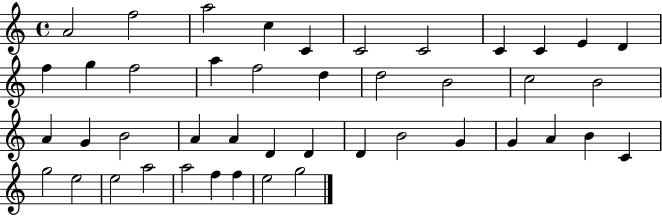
X:1
T:
M:C
L:1/8
K:C
A4 f4 | a4 c2 C2 | C4 C4 | C2 C2 E2 D2 |
f2 g2 f4 | a2 f4 d2 | d4 B4 | c4 B4 |
A2 G2 B4 | A2 A2 D2 D2 | D2 B4 G2 | G2 A2 B2 C2 |
g4 e4 | e4 a4 | a4 f2 f2 | e4 g4 |]